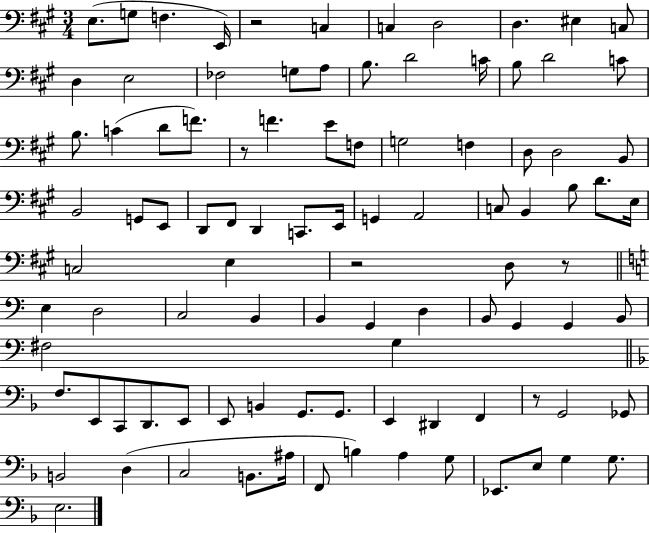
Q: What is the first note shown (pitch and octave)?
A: E3